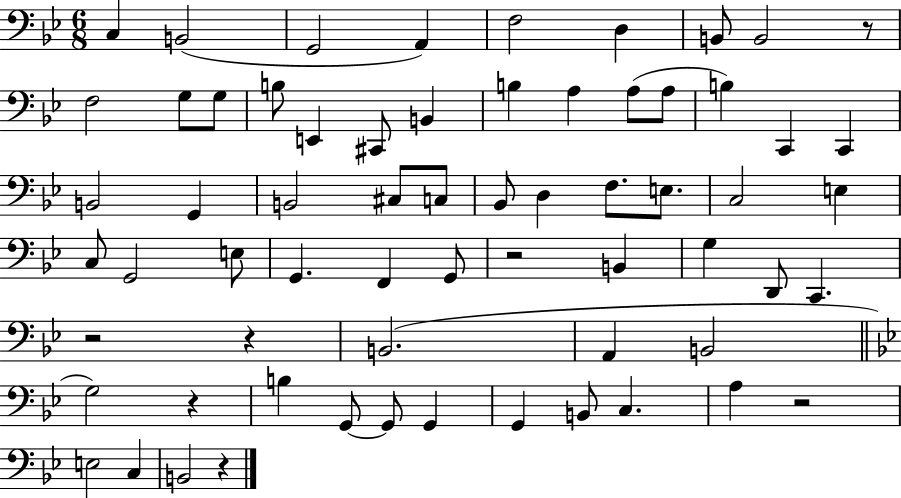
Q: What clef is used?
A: bass